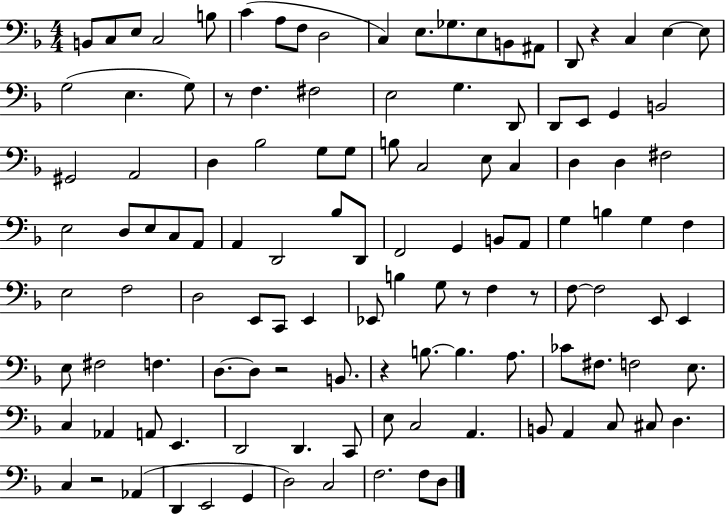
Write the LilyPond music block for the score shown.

{
  \clef bass
  \numericTimeSignature
  \time 4/4
  \key f \major
  b,8 c8 e8 c2 b8 | c'4( a8 f8 d2 | c4) e8. ges8. e8 b,8 ais,8 | d,8 r4 c4 e4~ e8 | \break g2( e4. g8) | r8 f4. fis2 | e2 g4. d,8 | d,8 e,8 g,4 b,2 | \break gis,2 a,2 | d4 bes2 g8 g8 | b8 c2 e8 c4 | d4 d4 fis2 | \break e2 d8 e8 c8 a,8 | a,4 d,2 bes8 d,8 | f,2 g,4 b,8 a,8 | g4 b4 g4 f4 | \break e2 f2 | d2 e,8 c,8 e,4 | ees,8 b4 g8 r8 f4 r8 | f8~ f2 e,8 e,4 | \break e8 fis2 f4. | d8.~ d8 r2 b,8. | r4 b8.~ b4. a8. | ces'8 fis8. f2 e8. | \break c4 aes,4 a,8 e,4. | d,2 d,4. c,8 | e8 c2 a,4. | b,8 a,4 c8 cis8 d4. | \break c4 r2 aes,4( | d,4 e,2 g,4 | d2) c2 | f2. f8 d8 | \break \bar "|."
}